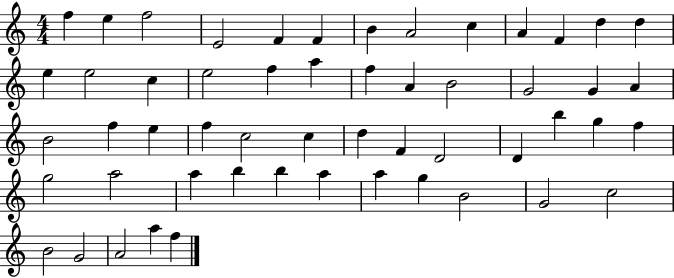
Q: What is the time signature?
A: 4/4